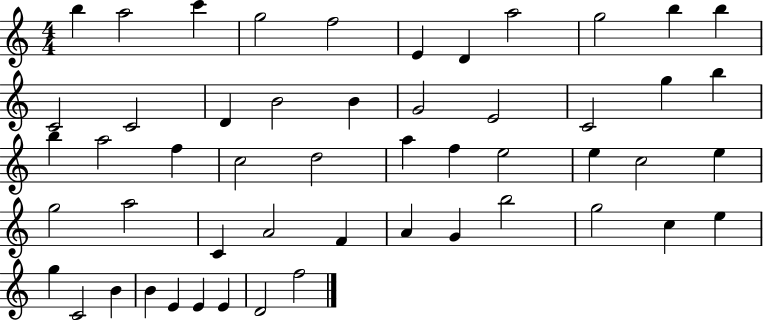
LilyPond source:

{
  \clef treble
  \numericTimeSignature
  \time 4/4
  \key c \major
  b''4 a''2 c'''4 | g''2 f''2 | e'4 d'4 a''2 | g''2 b''4 b''4 | \break c'2 c'2 | d'4 b'2 b'4 | g'2 e'2 | c'2 g''4 b''4 | \break b''4 a''2 f''4 | c''2 d''2 | a''4 f''4 e''2 | e''4 c''2 e''4 | \break g''2 a''2 | c'4 a'2 f'4 | a'4 g'4 b''2 | g''2 c''4 e''4 | \break g''4 c'2 b'4 | b'4 e'4 e'4 e'4 | d'2 f''2 | \bar "|."
}